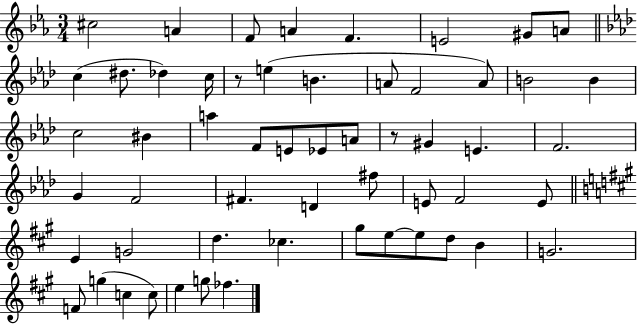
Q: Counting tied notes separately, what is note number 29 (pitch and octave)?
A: F4